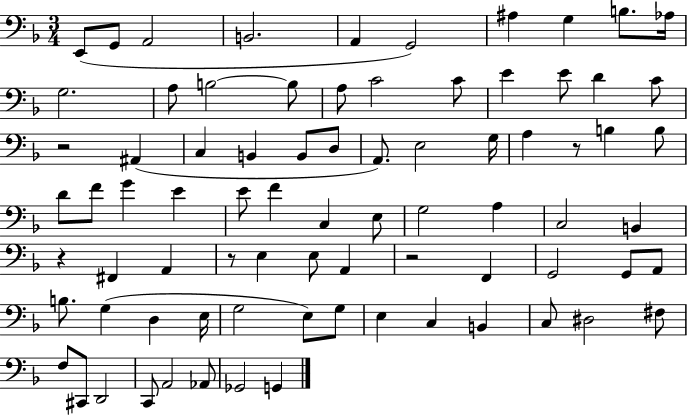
{
  \clef bass
  \numericTimeSignature
  \time 3/4
  \key f \major
  e,8( g,8 a,2 | b,2. | a,4 g,2) | ais4 g4 b8. aes16 | \break g2. | a8 b2~ b8 | a8 c'2 c'8 | e'4 e'8 d'4 c'8 | \break r2 ais,4( | c4 b,4 b,8 d8 | a,8.) e2 g16 | a4 r8 b4 b8 | \break d'8 f'8 g'4 e'4 | e'8 f'4 c4 e8 | g2 a4 | c2 b,4 | \break r4 fis,4 a,4 | r8 e4 e8 a,4 | r2 f,4 | g,2 g,8 a,8 | \break b8. g4( d4 e16 | g2 e8) g8 | e4 c4 b,4 | c8 dis2 fis8 | \break f8 cis,8 d,2 | c,8 a,2 aes,8 | ges,2 g,4 | \bar "|."
}